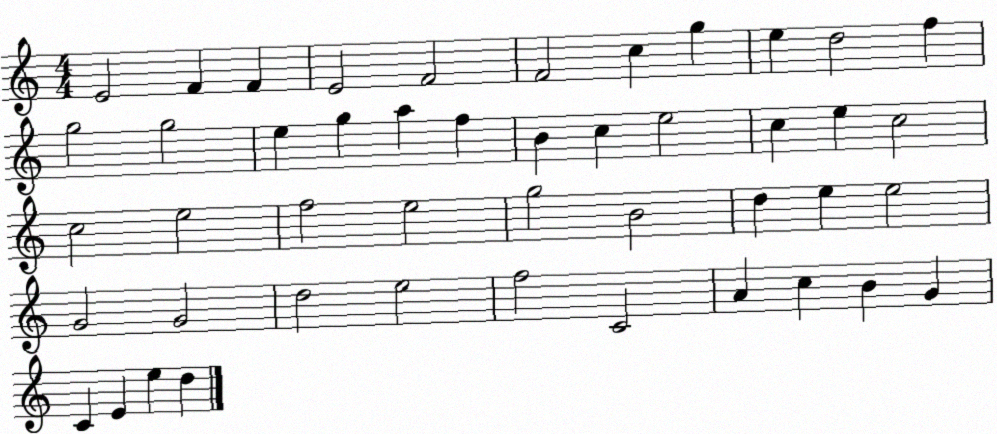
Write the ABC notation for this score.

X:1
T:
M:4/4
L:1/8
K:C
E4 F2 F2 | E4 F4 | F4 c2 g2 | e2 d4 f2 |
g4 g4 | e2 g2 a2 f2 | B2 c2 e4 | c2 e2 c4 |
c4 e4 | f4 e4 | g4 B4 | d2 e2 e4 |
G4 G4 | d4 e4 | f4 C4 | A2 c2 B2 G2 |
C2 E2 e2 d2 |]